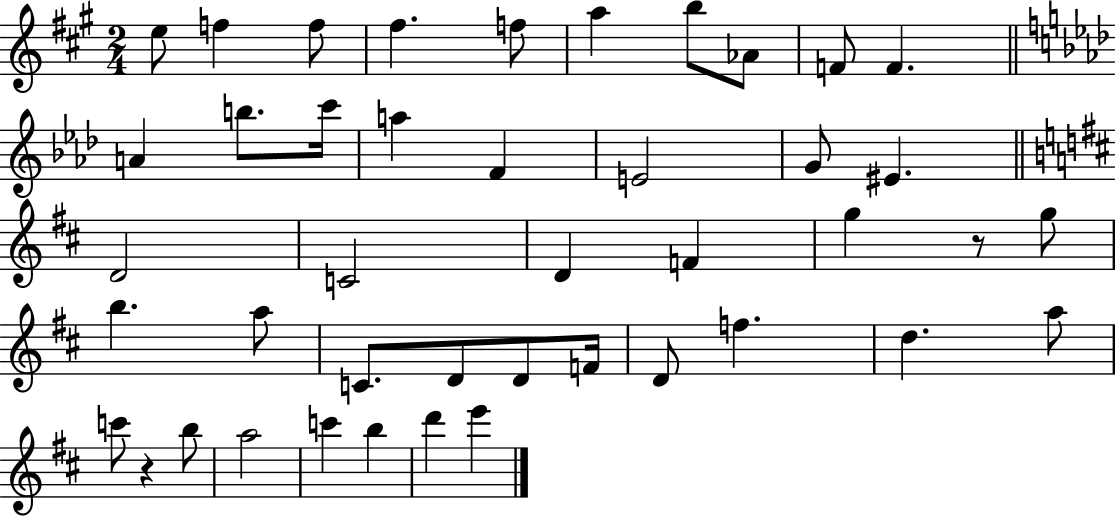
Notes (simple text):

E5/e F5/q F5/e F#5/q. F5/e A5/q B5/e Ab4/e F4/e F4/q. A4/q B5/e. C6/s A5/q F4/q E4/h G4/e E#4/q. D4/h C4/h D4/q F4/q G5/q R/e G5/e B5/q. A5/e C4/e. D4/e D4/e F4/s D4/e F5/q. D5/q. A5/e C6/e R/q B5/e A5/h C6/q B5/q D6/q E6/q